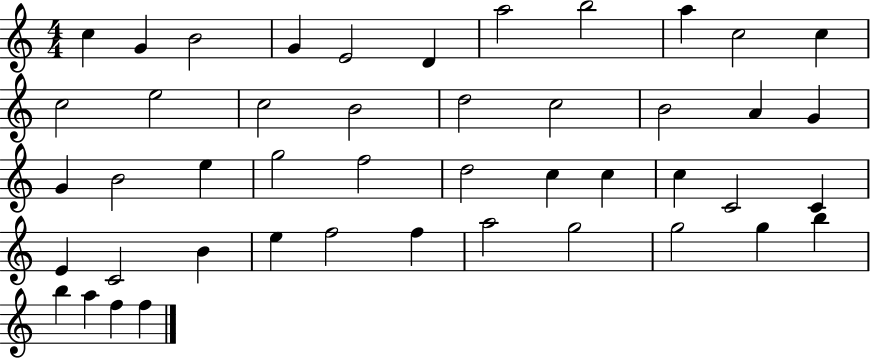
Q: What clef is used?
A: treble